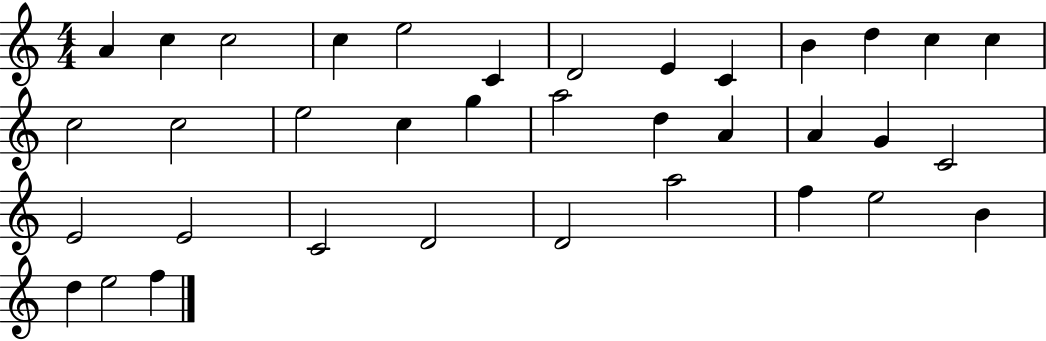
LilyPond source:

{
  \clef treble
  \numericTimeSignature
  \time 4/4
  \key c \major
  a'4 c''4 c''2 | c''4 e''2 c'4 | d'2 e'4 c'4 | b'4 d''4 c''4 c''4 | \break c''2 c''2 | e''2 c''4 g''4 | a''2 d''4 a'4 | a'4 g'4 c'2 | \break e'2 e'2 | c'2 d'2 | d'2 a''2 | f''4 e''2 b'4 | \break d''4 e''2 f''4 | \bar "|."
}